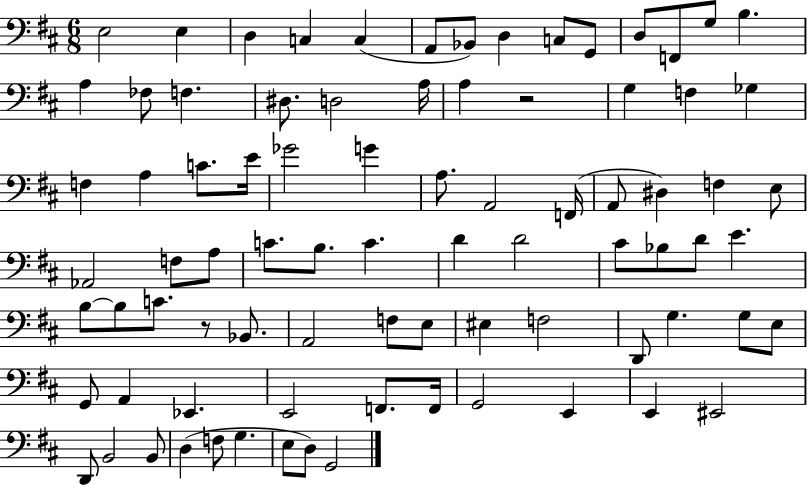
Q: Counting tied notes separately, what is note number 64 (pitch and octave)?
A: A2